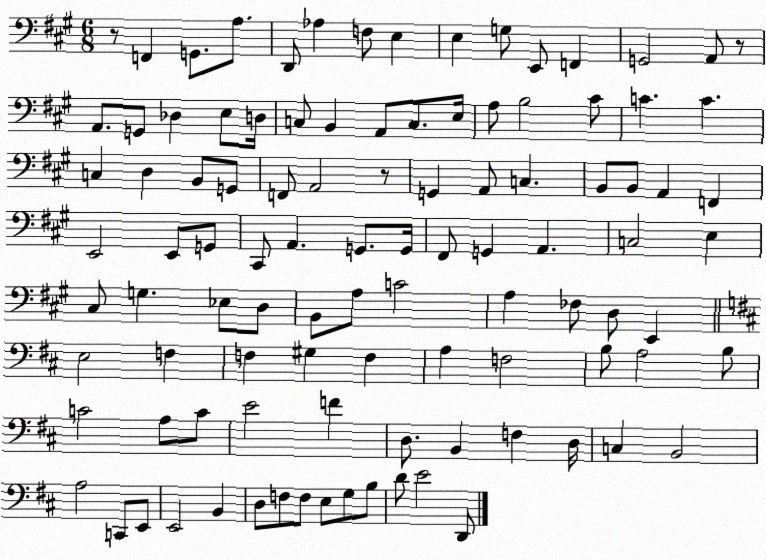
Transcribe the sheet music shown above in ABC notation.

X:1
T:
M:6/8
L:1/8
K:A clef=bass
z =F,,2 =G,,3/2 A,3/2 | D,, _A,2 =F, E,2 | E,2 =G, E,, =F,,2 | =G,,4 A,, z |
A,,3/2 =G,, _D,2 E, =D,/2 | =C, B,,2 A,, =C,3/2 E,/2 | A, B,4 C | =C3 =C3 |
=C,2 D,2 B,, =G,, | =F,, A,,4 z | =G,,2 A,, =C,3 | B,, B,, A,,2 =F,,2 |
E,,4 E,, =G,, | C,, A,,3 =G,,3/2 =G,,/2 | F,, =G,,2 A,,3 | =C,4 E,2 |
C, =G,3 _E, D, | B,, A, =C4 | A,2 _F, D, E,,2 ||
K:D clef=bass
E,4 =F,2 | =F,2 ^G,2 =F,2 | A,2 =F,4 | B, A,4 B, |
=C4 A, =C | E4 =F2 | D,3/2 B,,2 =F,2 D,/2 | =C,2 B,,4 |
A,4 =C,, E,, | E,,4 B,,2 | D, =F, =F, E, G, B, | D E4 D,, |]